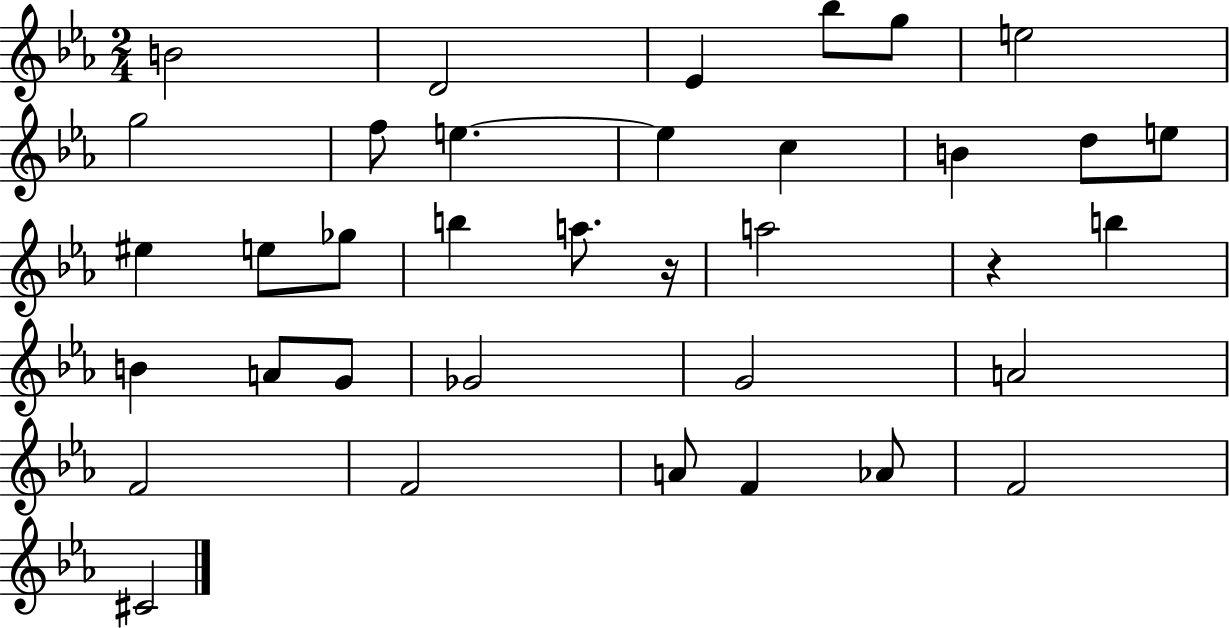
B4/h D4/h Eb4/q Bb5/e G5/e E5/h G5/h F5/e E5/q. E5/q C5/q B4/q D5/e E5/e E#5/q E5/e Gb5/e B5/q A5/e. R/s A5/h R/q B5/q B4/q A4/e G4/e Gb4/h G4/h A4/h F4/h F4/h A4/e F4/q Ab4/e F4/h C#4/h